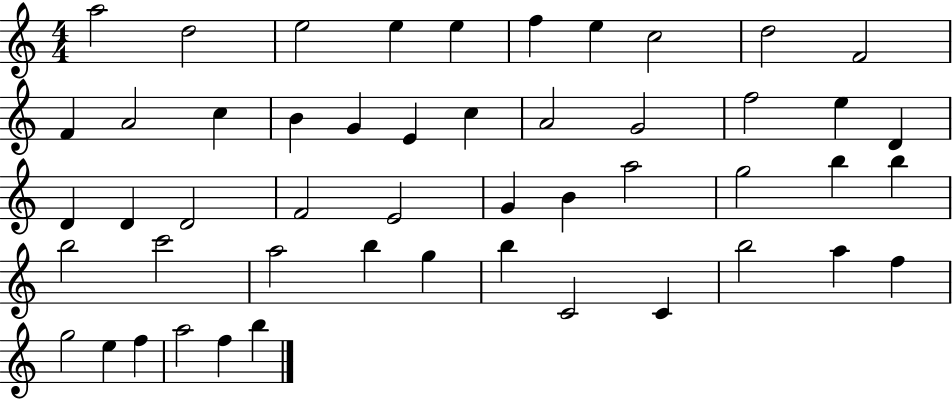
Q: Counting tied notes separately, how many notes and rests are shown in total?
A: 50